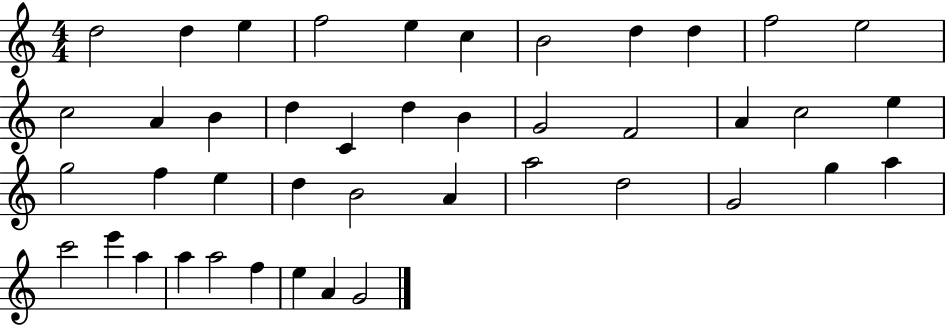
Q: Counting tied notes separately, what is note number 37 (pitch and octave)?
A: A5